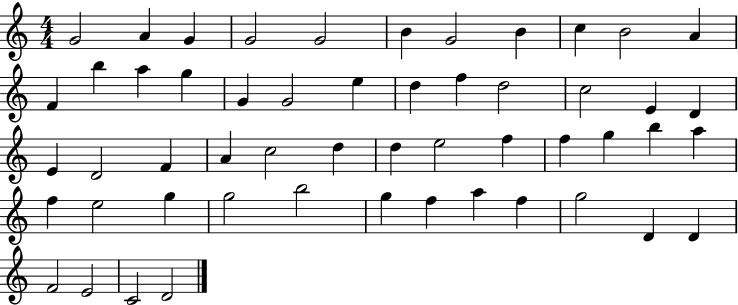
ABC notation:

X:1
T:
M:4/4
L:1/8
K:C
G4 A2 G2 | G4 G4 | B2 G4 B2 | c2 B4 A2 |
F2 b2 a2 g2 | G2 G4 e2 | d2 f2 d4 | c4 E2 D2 |
E2 D4 F2 | A2 c4 d2 | d2 e4 f2 | f2 g2 b2 a2 |
f2 e4 g2 | g4 b4 | g2 f2 a2 f2 | g4 D2 D2 |
F4 E4 | C4 D4 |]